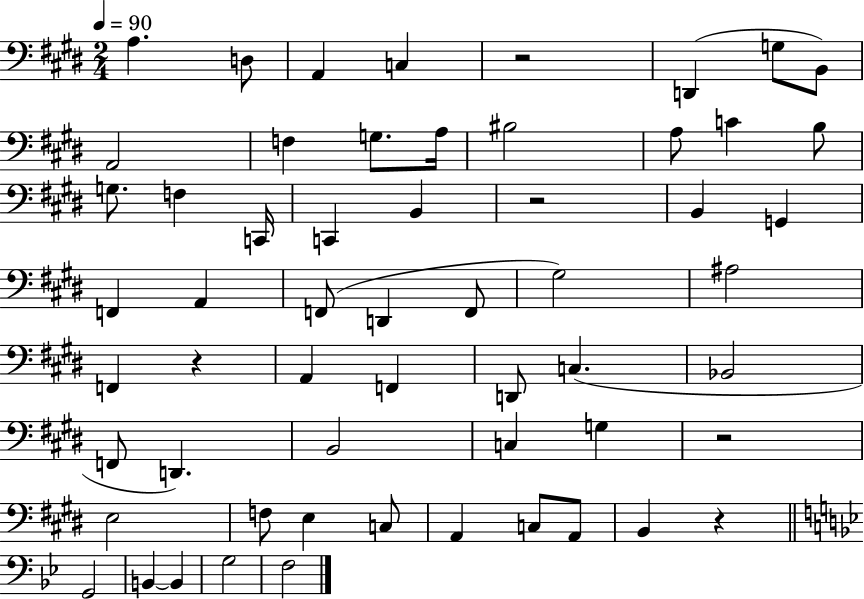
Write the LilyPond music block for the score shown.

{
  \clef bass
  \numericTimeSignature
  \time 2/4
  \key e \major
  \tempo 4 = 90
  a4. d8 | a,4 c4 | r2 | d,4( g8 b,8) | \break a,2 | f4 g8. a16 | bis2 | a8 c'4 b8 | \break g8. f4 c,16 | c,4 b,4 | r2 | b,4 g,4 | \break f,4 a,4 | f,8( d,4 f,8 | gis2) | ais2 | \break f,4 r4 | a,4 f,4 | d,8 c4.( | bes,2 | \break f,8 d,4.) | b,2 | c4 g4 | r2 | \break e2 | f8 e4 c8 | a,4 c8 a,8 | b,4 r4 | \break \bar "||" \break \key g \minor g,2 | b,4~ b,4 | g2 | f2 | \break \bar "|."
}